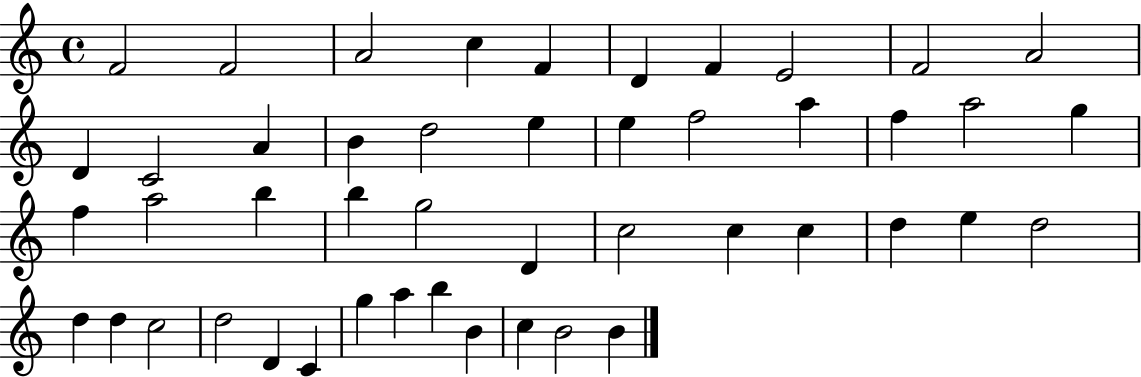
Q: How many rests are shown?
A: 0